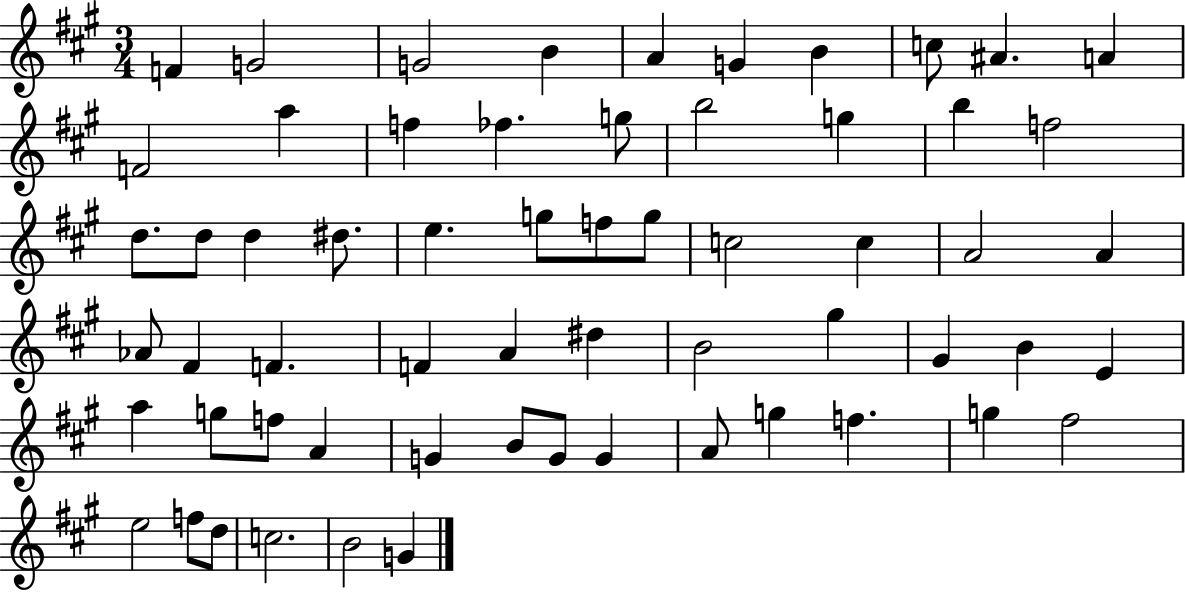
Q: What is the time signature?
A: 3/4